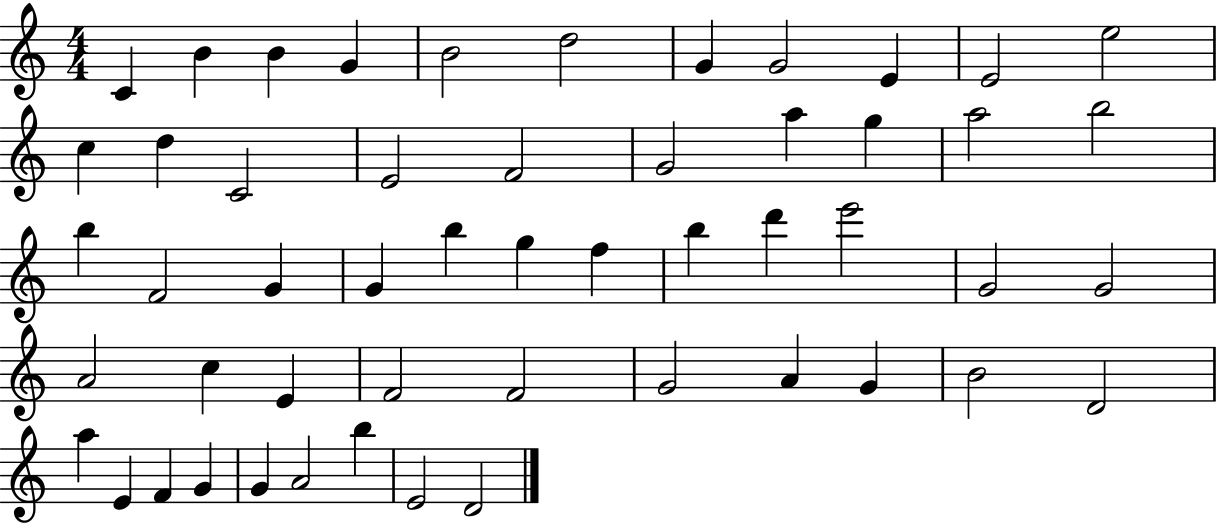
X:1
T:
M:4/4
L:1/8
K:C
C2 B2 B2 G2 | B4 d4 | G2 G4 E2 | E4 e4 |
c2 d2 C4 | E4 F4 | G4 a2 g2 | a4 b4 |
b2 F4 G2 | G2 b2 g2 f2 | b2 d'2 e'4 | G4 G4 |
A4 c2 E2 | F4 F4 | G4 A2 G2 | B4 D4 |
a2 E2 F2 G2 | G2 A4 b2 | E4 D4 |]